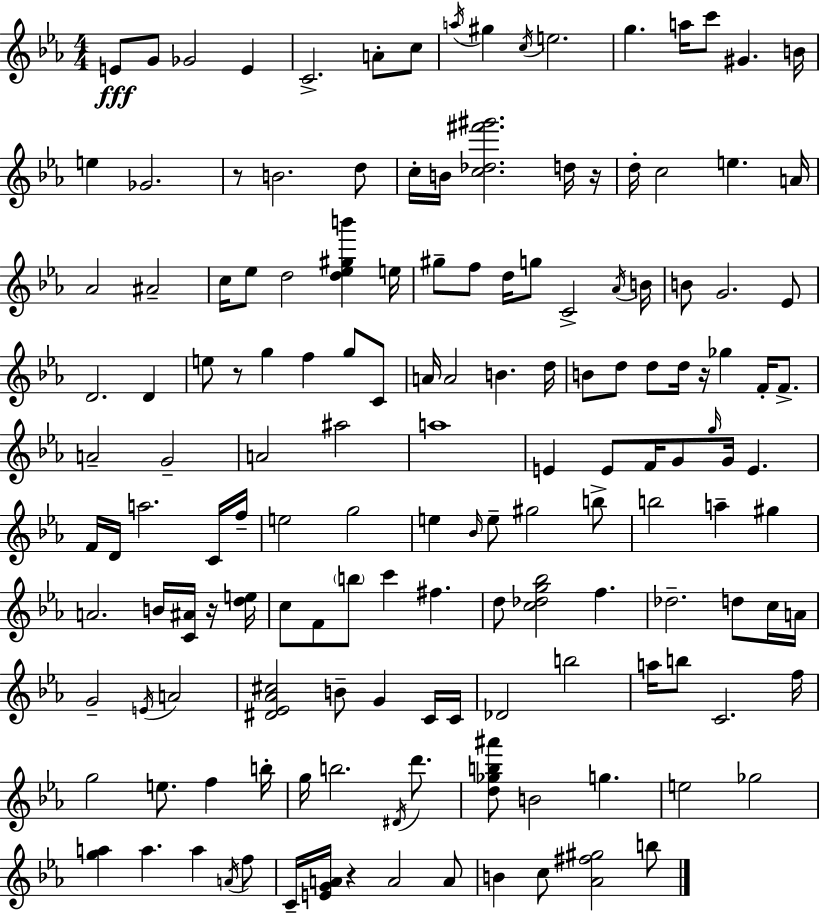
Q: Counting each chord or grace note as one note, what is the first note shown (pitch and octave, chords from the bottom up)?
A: E4